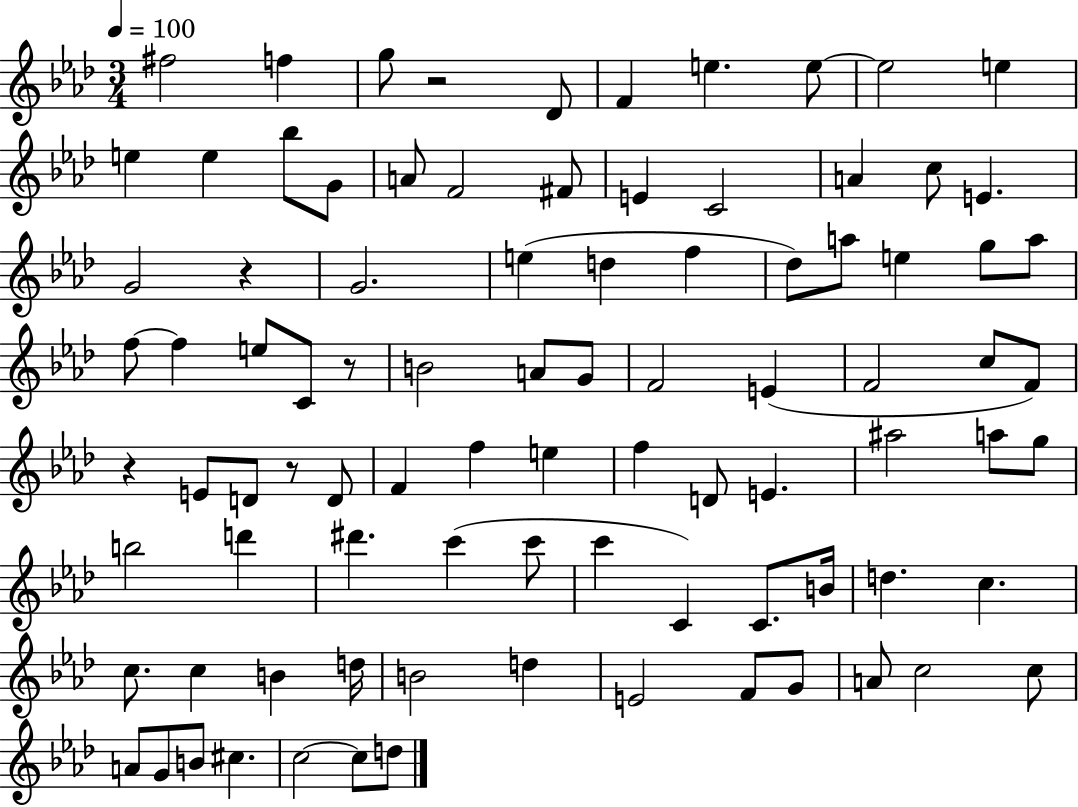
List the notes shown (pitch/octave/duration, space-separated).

F#5/h F5/q G5/e R/h Db4/e F4/q E5/q. E5/e E5/h E5/q E5/q E5/q Bb5/e G4/e A4/e F4/h F#4/e E4/q C4/h A4/q C5/e E4/q. G4/h R/q G4/h. E5/q D5/q F5/q Db5/e A5/e E5/q G5/e A5/e F5/e F5/q E5/e C4/e R/e B4/h A4/e G4/e F4/h E4/q F4/h C5/e F4/e R/q E4/e D4/e R/e D4/e F4/q F5/q E5/q F5/q D4/e E4/q. A#5/h A5/e G5/e B5/h D6/q D#6/q. C6/q C6/e C6/q C4/q C4/e. B4/s D5/q. C5/q. C5/e. C5/q B4/q D5/s B4/h D5/q E4/h F4/e G4/e A4/e C5/h C5/e A4/e G4/e B4/e C#5/q. C5/h C5/e D5/e